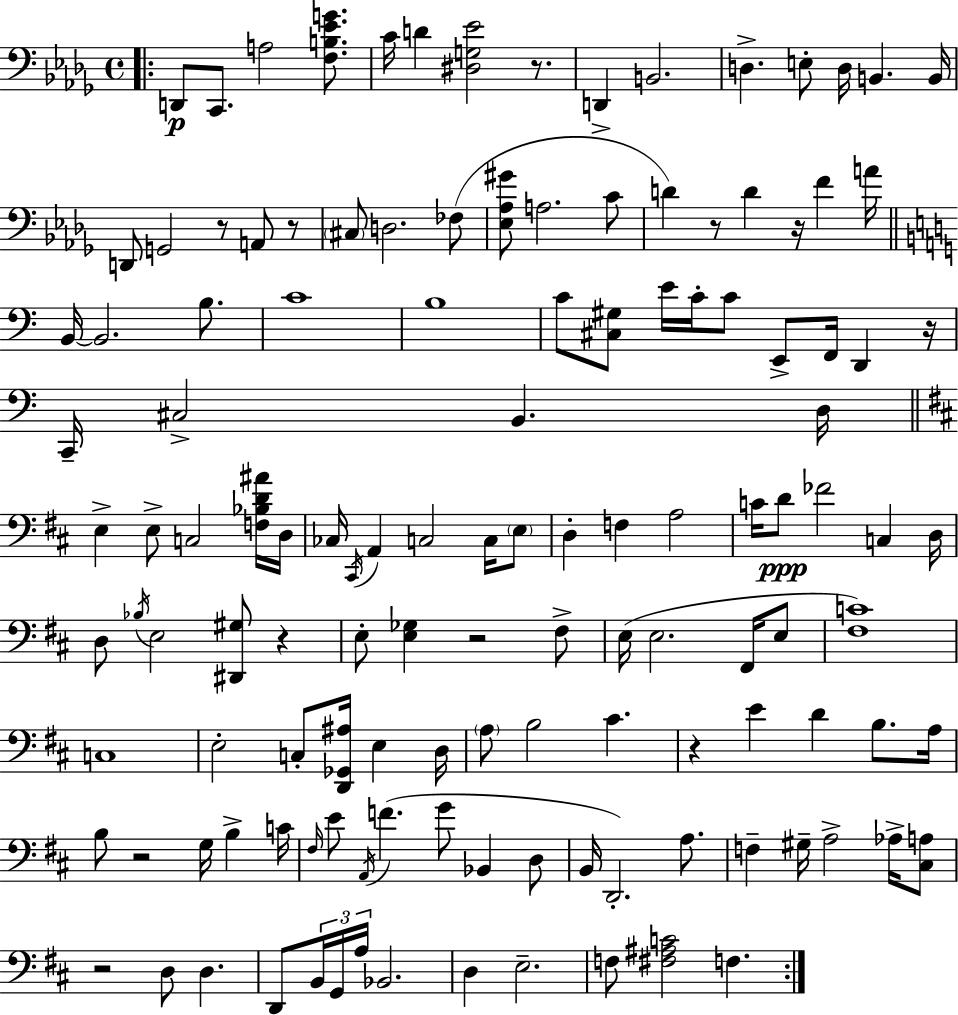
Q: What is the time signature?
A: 4/4